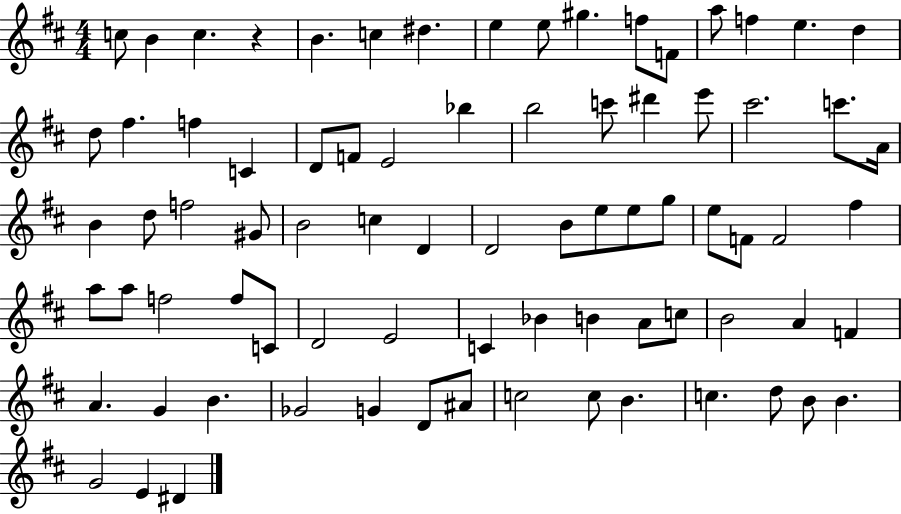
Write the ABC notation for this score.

X:1
T:
M:4/4
L:1/8
K:D
=c B2 =c3 z2 | B3 =c2 ^d3 | e2 e ^g3 =f =F | a =f2 e3 d2 |
d f3 =f2 =C2 | D =F E4 _b2 | b4 =c' ^d'2 e' | c'6 =c'3/2 A/2 |
B2 d =f4 ^G | B4 =c2 D2 | D4 B e e g | e =F =F4 ^f2 |
a a =f4 =f =C | D4 E4 | =C2 _B2 =B2 A =c | B4 A2 =F2 |
A3 G2 B3 | _G4 =G2 D ^A | =c4 =c B3 | =c3 d B B3 |
G4 E2 ^D2 |]